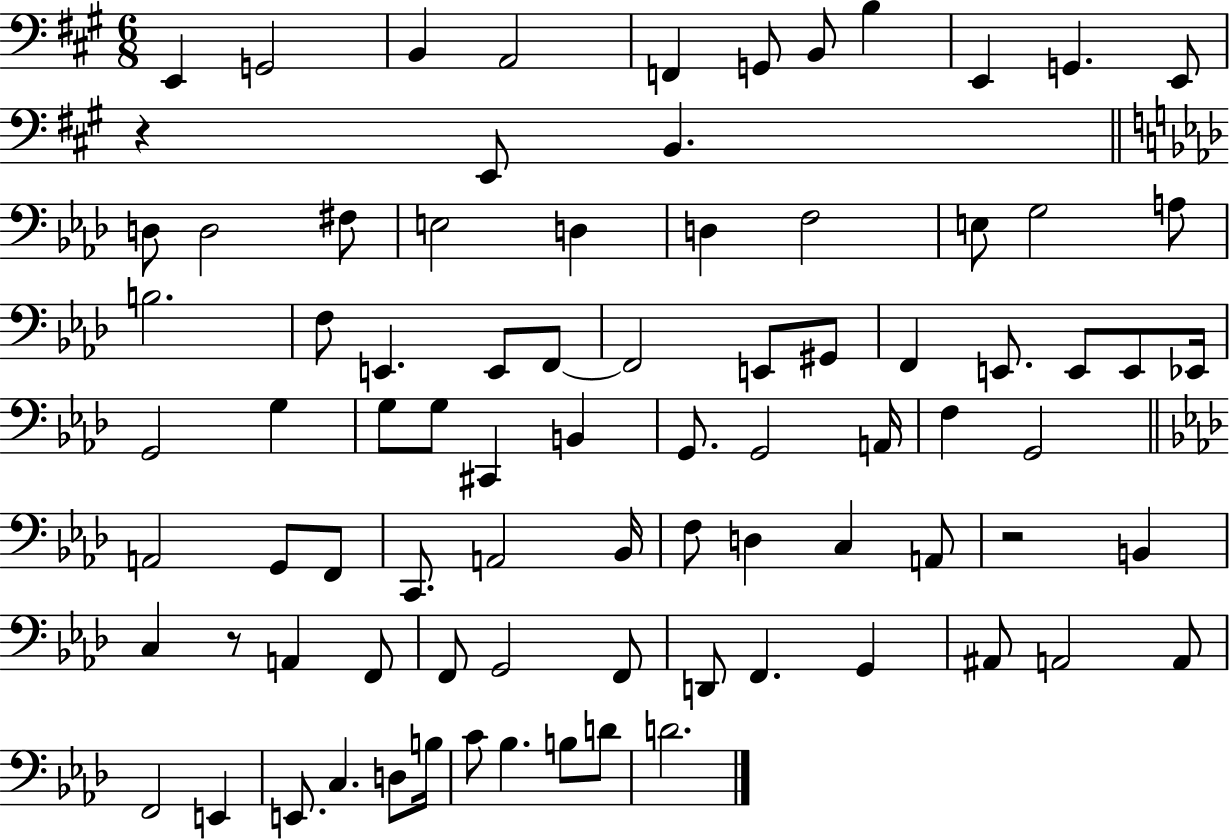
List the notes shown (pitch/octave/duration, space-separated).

E2/q G2/h B2/q A2/h F2/q G2/e B2/e B3/q E2/q G2/q. E2/e R/q E2/e B2/q. D3/e D3/h F#3/e E3/h D3/q D3/q F3/h E3/e G3/h A3/e B3/h. F3/e E2/q. E2/e F2/e F2/h E2/e G#2/e F2/q E2/e. E2/e E2/e Eb2/s G2/h G3/q G3/e G3/e C#2/q B2/q G2/e. G2/h A2/s F3/q G2/h A2/h G2/e F2/e C2/e. A2/h Bb2/s F3/e D3/q C3/q A2/e R/h B2/q C3/q R/e A2/q F2/e F2/e G2/h F2/e D2/e F2/q. G2/q A#2/e A2/h A2/e F2/h E2/q E2/e. C3/q. D3/e B3/s C4/e Bb3/q. B3/e D4/e D4/h.